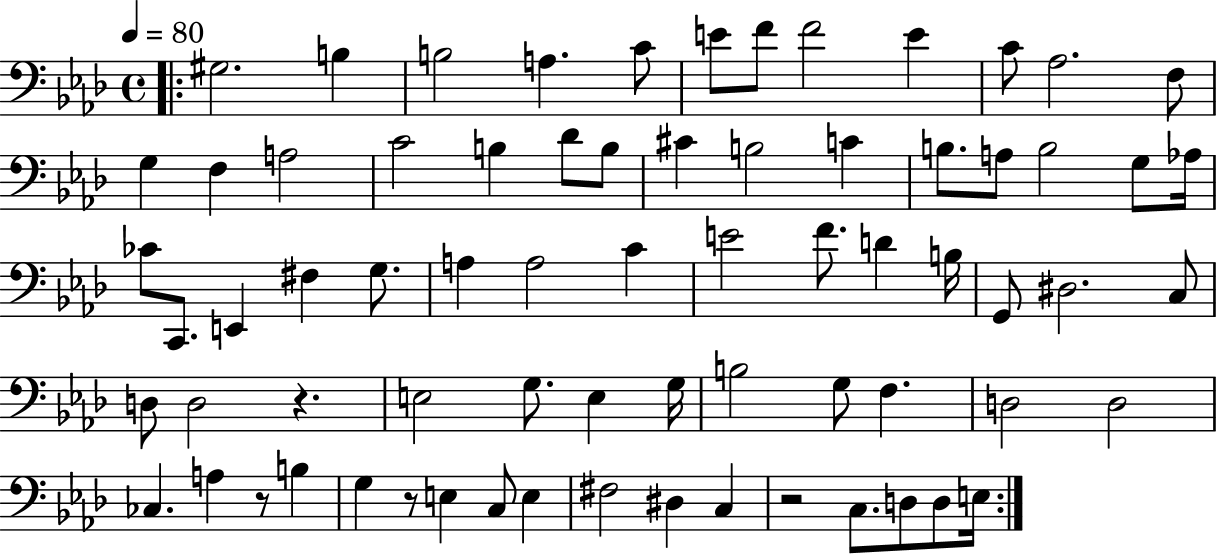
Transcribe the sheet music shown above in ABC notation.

X:1
T:
M:C
L:1/8
Q:1/4=80
K:Ab clef=bass
|: ^G,6 =B,2 | =B,4 =A,3 C | =E F F4 =E2 | C A,6 F, |
G,2 F,2 =A,4 | C4 =B,2 D =B, | ^C2 =B,4 =C2 | =B,3/2 =A, =B,4 G, _A,/2 |
_C =C,,3/2 =E,,2 ^F,2 G,3/2 | =A,2 =A,4 C2 | =E4 F3/2 =D2 =B,/2 | G,, ^D,6 C, |
=D, =D,4 z3 | =E,4 G,3/2 =E,2 G,/2 | =B,4 G, F,3 | =D,4 =D,4 |
_C,3 =A,2 z =B,2 | G,2 z =E,2 C, =E,2 | ^F,4 ^D,2 C,2 | z4 C,3/2 =D, =D, =E,/2 :|